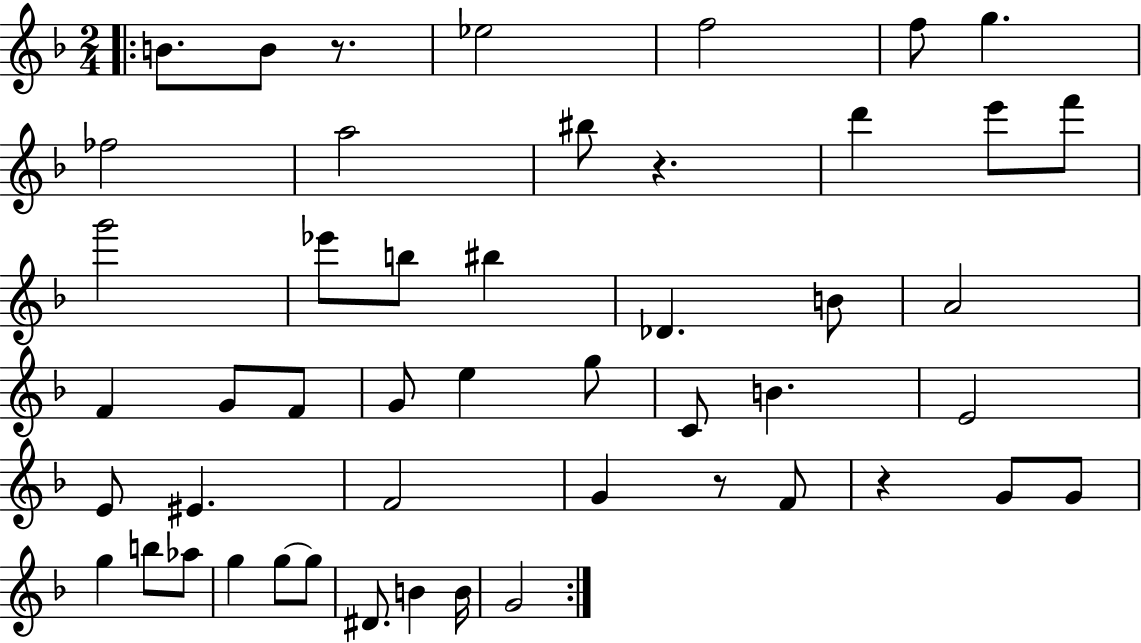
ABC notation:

X:1
T:
M:2/4
L:1/8
K:F
|: =B3/2 =B z3/2 | _e4 | f4 | f g3 |
_f4 | a4 | ^b z3 | d'2 e' f' |
g'4 | _e' =b ^b2 | _D3 =B | A4 |
F2 G F | G e2 g | C =B3 | E4 |
E ^E3 | F4 | G2 z F | z2 G G |
g2 =b _a | g2 g- g | ^D3/2 =B2 =B/2 | G4 :|